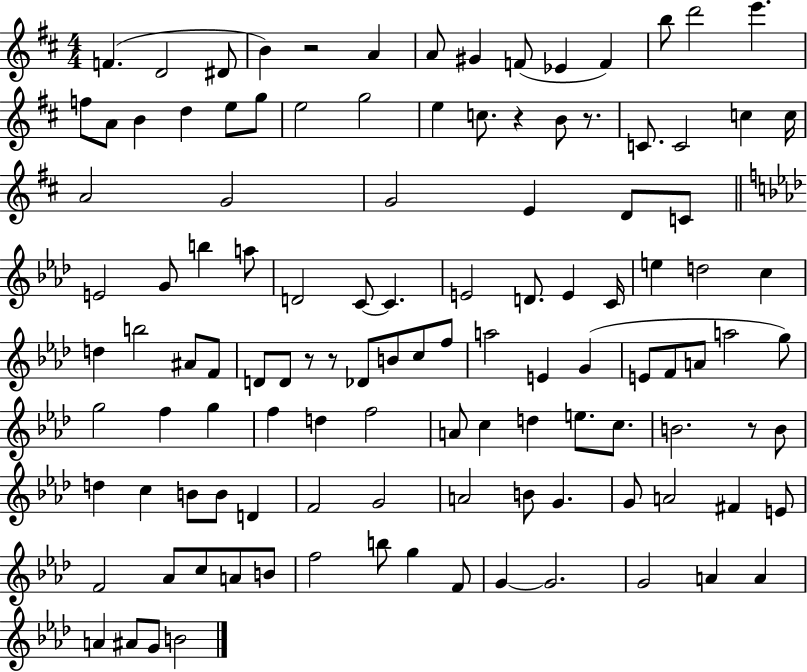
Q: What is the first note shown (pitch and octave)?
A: F4